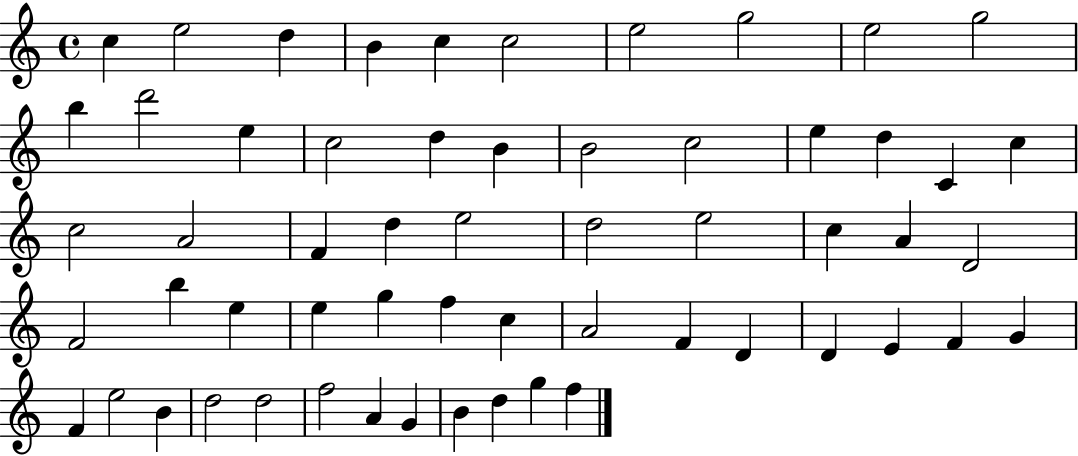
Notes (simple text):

C5/q E5/h D5/q B4/q C5/q C5/h E5/h G5/h E5/h G5/h B5/q D6/h E5/q C5/h D5/q B4/q B4/h C5/h E5/q D5/q C4/q C5/q C5/h A4/h F4/q D5/q E5/h D5/h E5/h C5/q A4/q D4/h F4/h B5/q E5/q E5/q G5/q F5/q C5/q A4/h F4/q D4/q D4/q E4/q F4/q G4/q F4/q E5/h B4/q D5/h D5/h F5/h A4/q G4/q B4/q D5/q G5/q F5/q